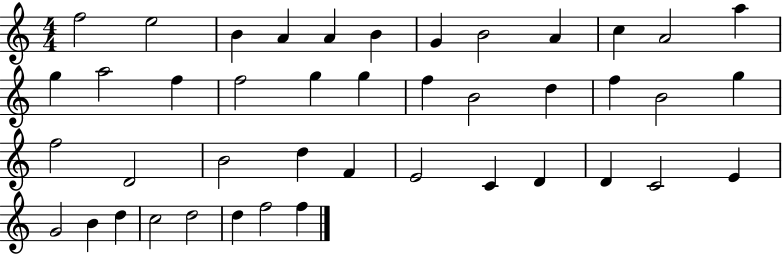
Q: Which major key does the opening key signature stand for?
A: C major